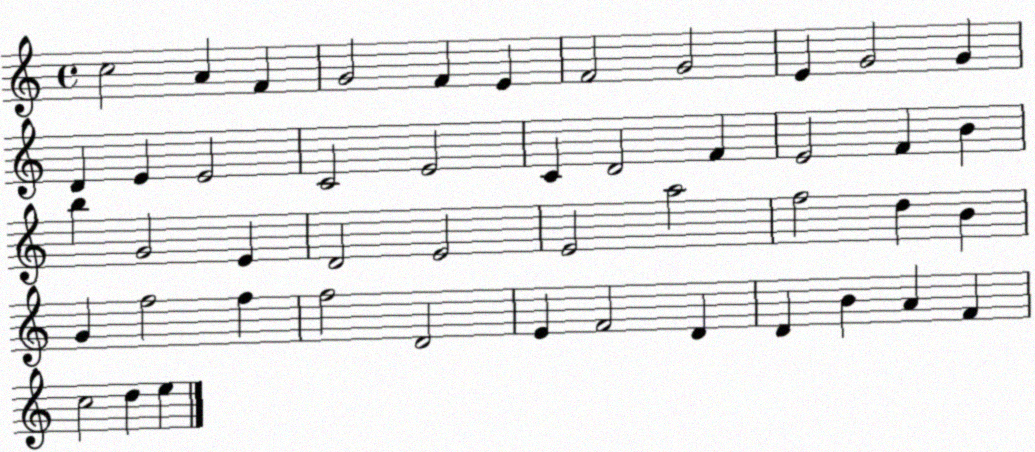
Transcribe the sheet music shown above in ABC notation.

X:1
T:
M:C
L:1/8
K:C
c4 A2 F2 | G4 F2 E2 | F4 G4 | E2 G4 G2 |
D2 E2 E4 | C4 E4 | C2 D4 F2 | E4 F2 B2 |
b2 G4 E2 | D4 E4 | E4 a4 | f4 d2 B2 |
G2 f4 f2 | f4 D4 | E2 F4 D2 | D2 B2 A2 F2 |
c4 d2 e2 |]